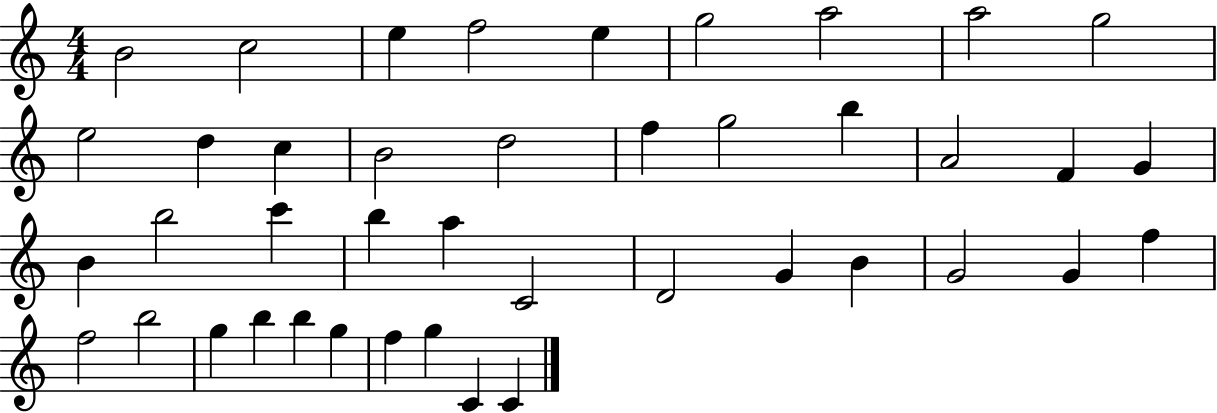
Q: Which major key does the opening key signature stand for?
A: C major